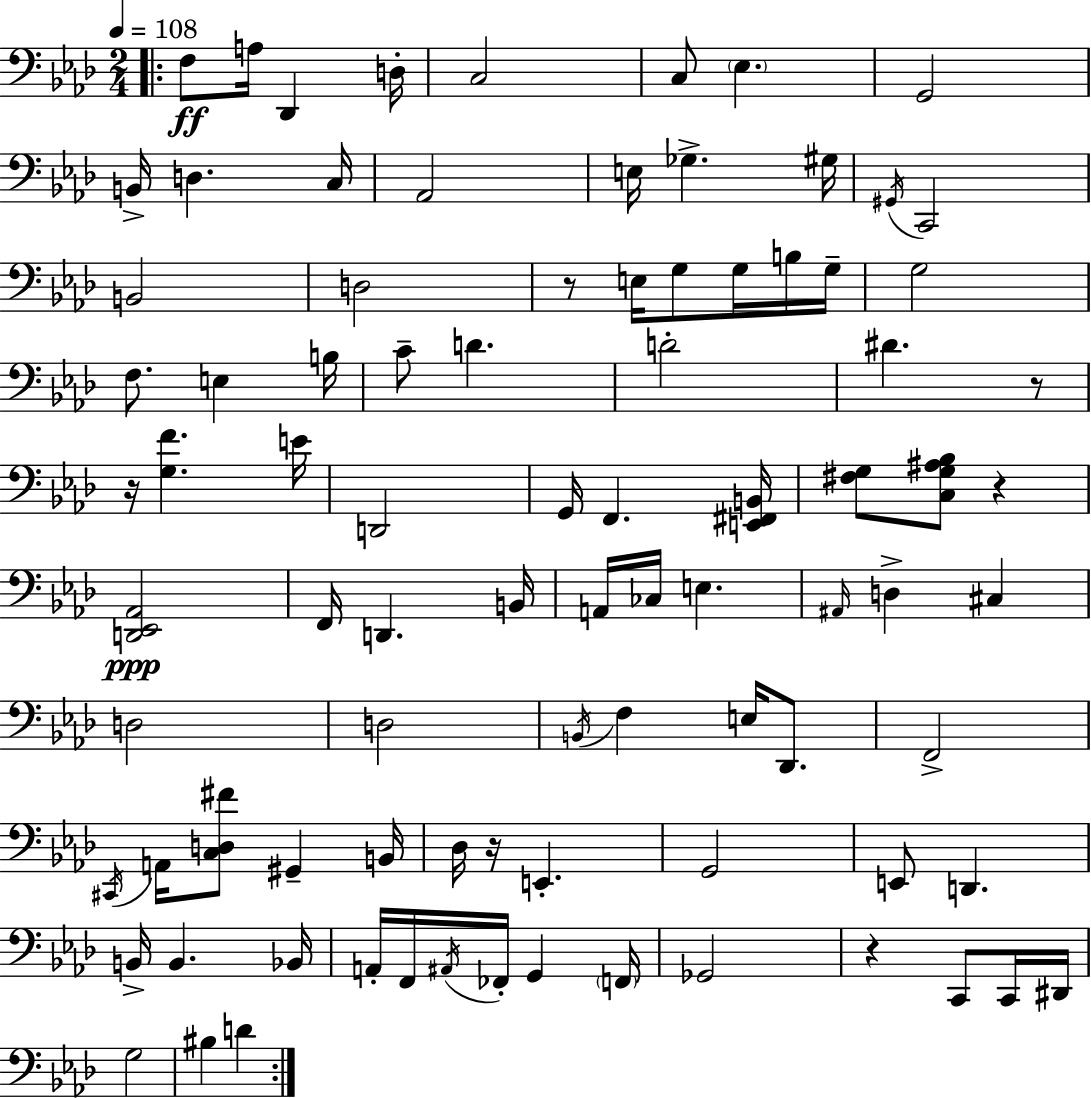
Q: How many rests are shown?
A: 6